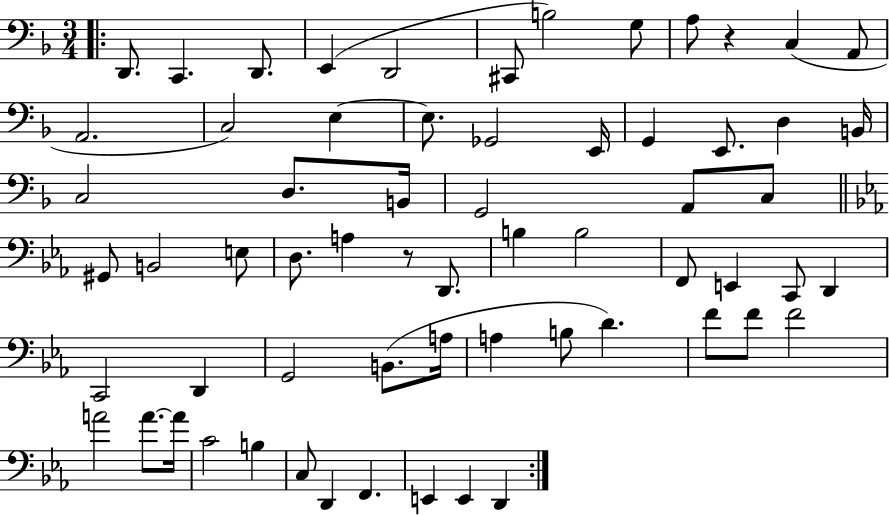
D2/e. C2/q. D2/e. E2/q D2/h C#2/e B3/h G3/e A3/e R/q C3/q A2/e A2/h. C3/h E3/q E3/e. Gb2/h E2/s G2/q E2/e. D3/q B2/s C3/h D3/e. B2/s G2/h A2/e C3/e G#2/e B2/h E3/e D3/e. A3/q R/e D2/e. B3/q B3/h F2/e E2/q C2/e D2/q C2/h D2/q G2/h B2/e. A3/s A3/q B3/e D4/q. F4/e F4/e F4/h A4/h A4/e. A4/s C4/h B3/q C3/e D2/q F2/q. E2/q E2/q D2/q